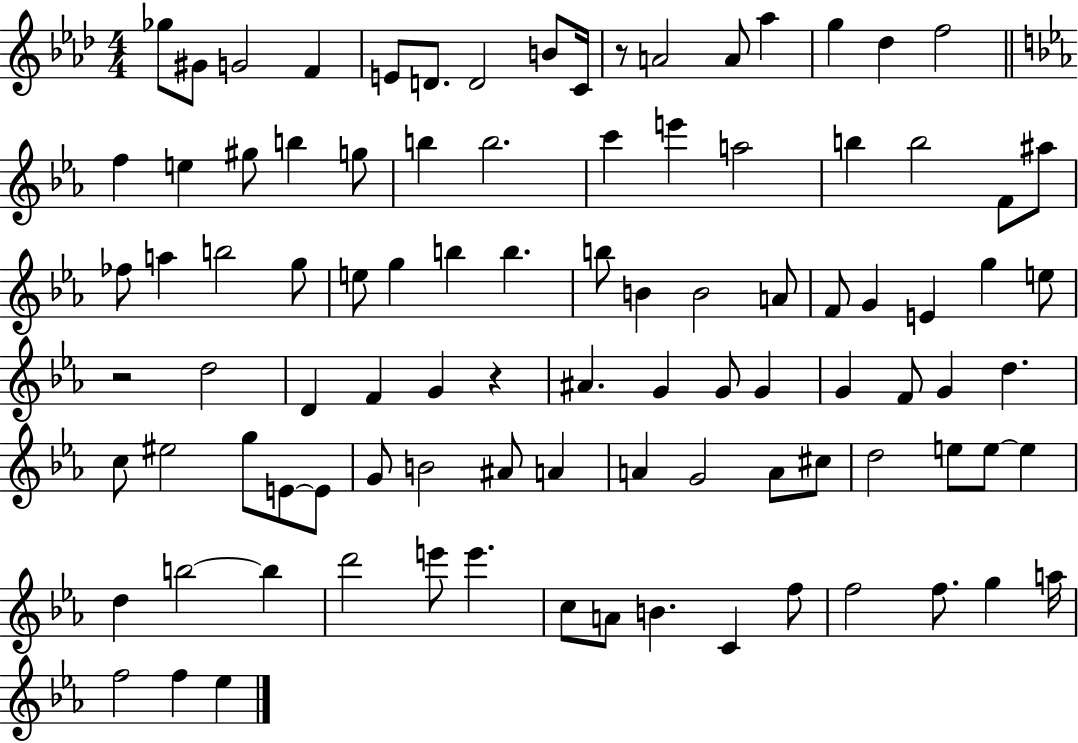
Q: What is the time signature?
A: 4/4